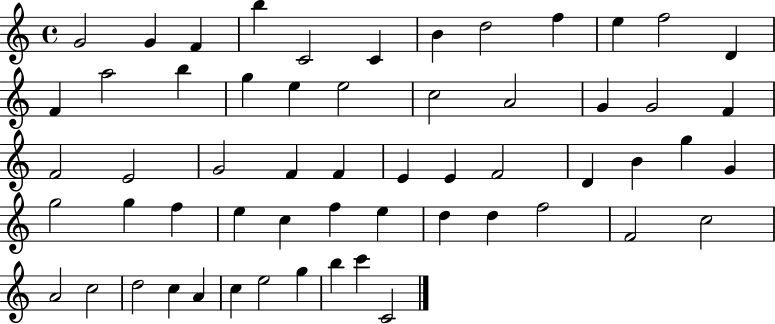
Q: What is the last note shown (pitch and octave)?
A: C4